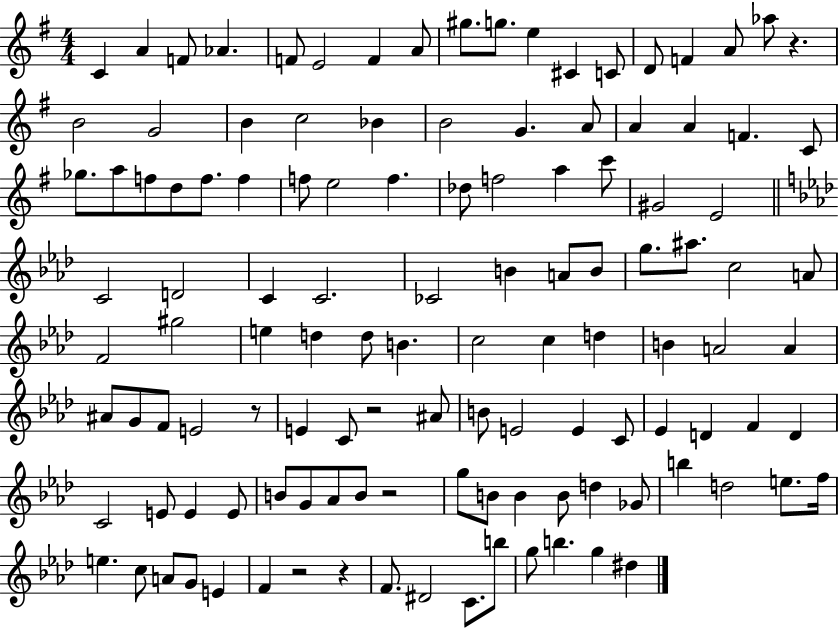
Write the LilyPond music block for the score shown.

{
  \clef treble
  \numericTimeSignature
  \time 4/4
  \key g \major
  c'4 a'4 f'8 aes'4. | f'8 e'2 f'4 a'8 | gis''8. g''8. e''4 cis'4 c'8 | d'8 f'4 a'8 aes''8 r4. | \break b'2 g'2 | b'4 c''2 bes'4 | b'2 g'4. a'8 | a'4 a'4 f'4. c'8 | \break ges''8. a''8 f''8 d''8 f''8. f''4 | f''8 e''2 f''4. | des''8 f''2 a''4 c'''8 | gis'2 e'2 | \break \bar "||" \break \key f \minor c'2 d'2 | c'4 c'2. | ces'2 b'4 a'8 b'8 | g''8. ais''8. c''2 a'8 | \break f'2 gis''2 | e''4 d''4 d''8 b'4. | c''2 c''4 d''4 | b'4 a'2 a'4 | \break ais'8 g'8 f'8 e'2 r8 | e'4 c'8 r2 ais'8 | b'8 e'2 e'4 c'8 | ees'4 d'4 f'4 d'4 | \break c'2 e'8 e'4 e'8 | b'8 g'8 aes'8 b'8 r2 | g''8 b'8 b'4 b'8 d''4 ges'8 | b''4 d''2 e''8. f''16 | \break e''4. c''8 a'8 g'8 e'4 | f'4 r2 r4 | f'8. dis'2 c'8. b''8 | g''8 b''4. g''4 dis''4 | \break \bar "|."
}